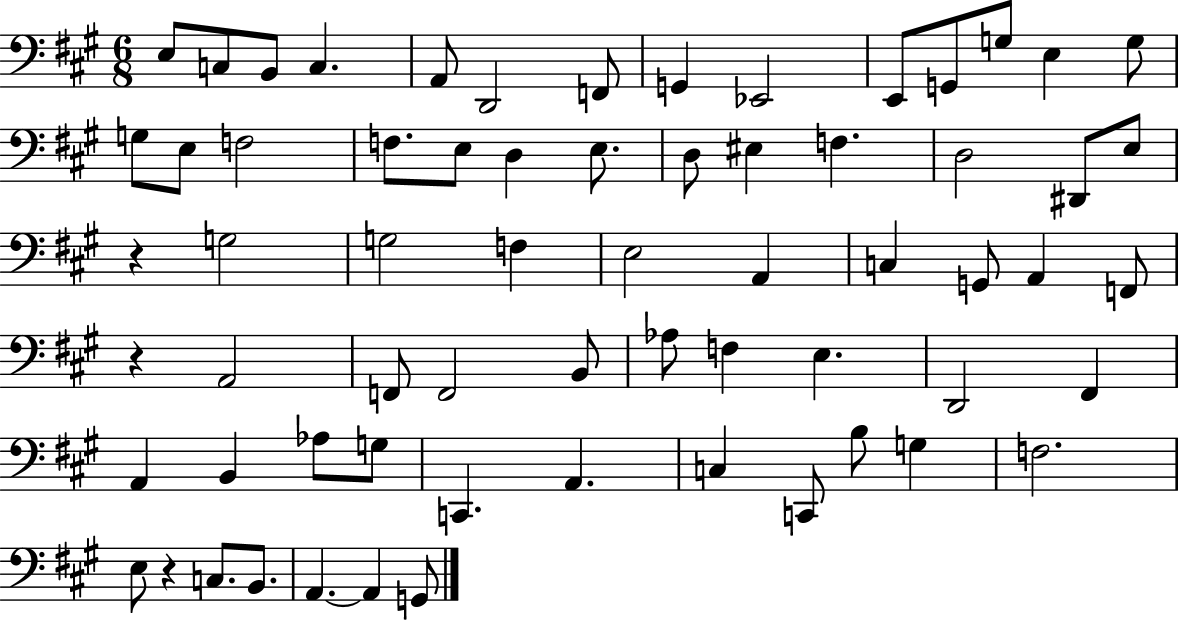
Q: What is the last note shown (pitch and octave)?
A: G2